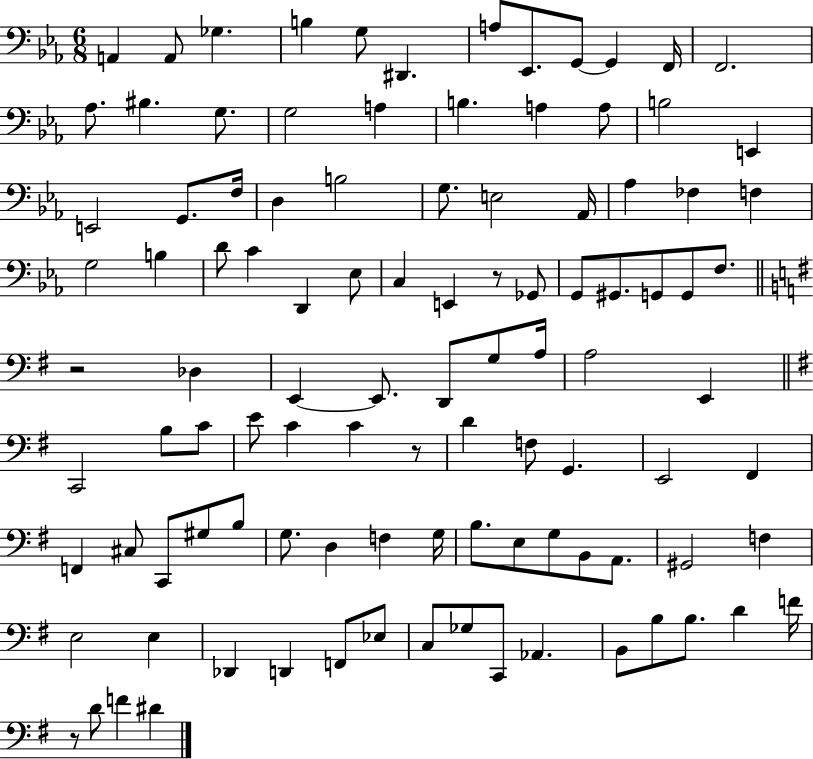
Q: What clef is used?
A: bass